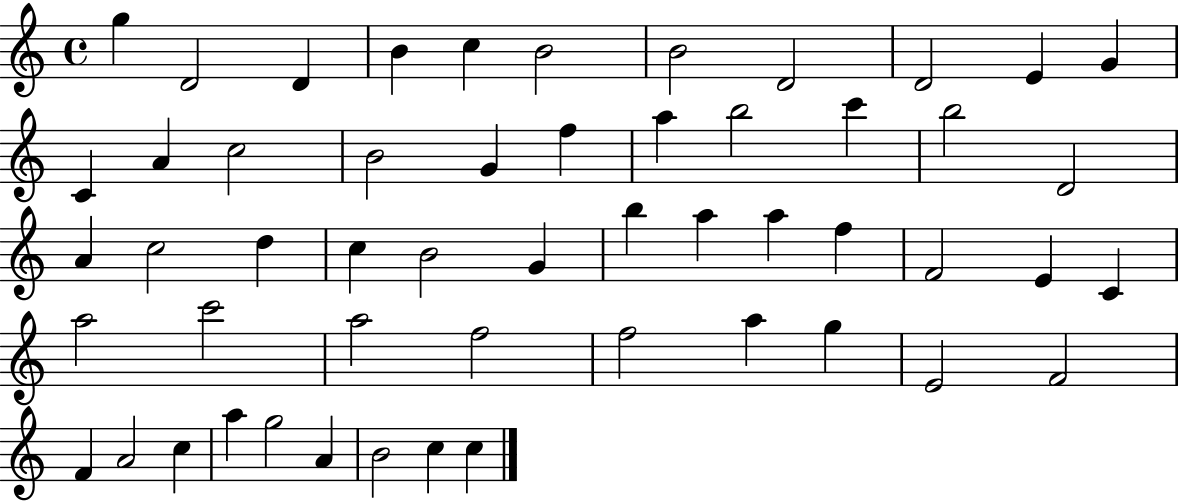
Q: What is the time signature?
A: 4/4